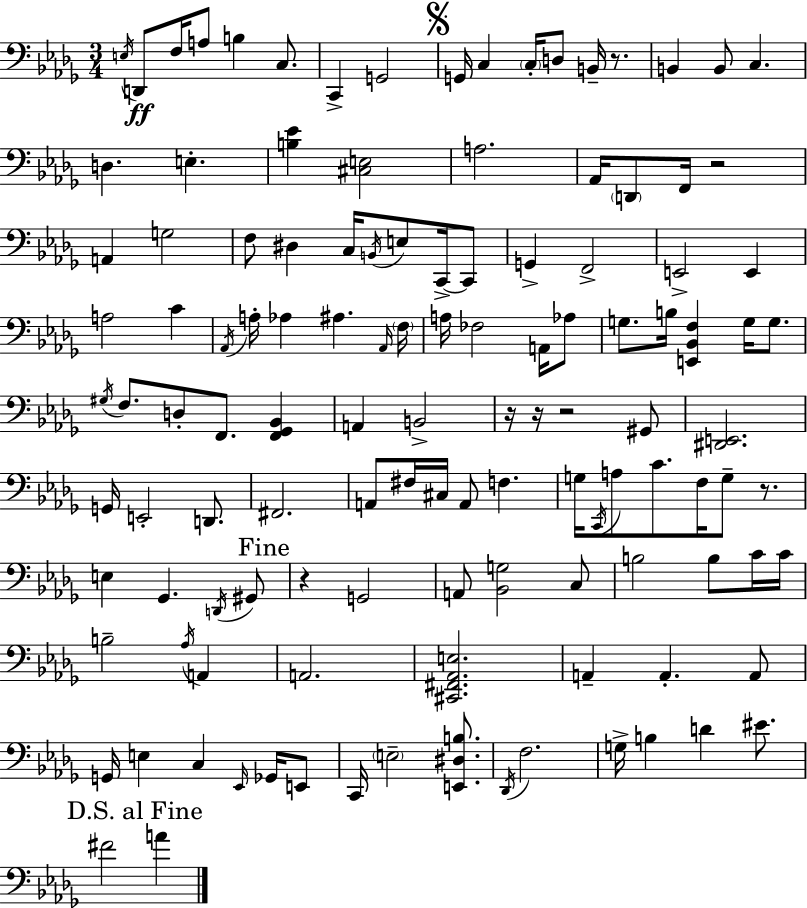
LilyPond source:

{
  \clef bass
  \numericTimeSignature
  \time 3/4
  \key bes \minor
  \acciaccatura { e16 }\ff d,8 f16 a8 b4 c8. | c,4-> g,2 | \mark \markup { \musicglyph "scripts.segno" } g,16 c4 \parenthesize c16-. d8 b,16-- r8. | b,4 b,8 c4. | \break d4. e4.-. | <b ees'>4 <cis e>2 | a2. | aes,16 \parenthesize d,8 f,16 r2 | \break a,4 g2 | f8 dis4 c16 \acciaccatura { b,16 } e8 c,16->~ c,8 | g,4-> f,2-> | e,2-> e,4 | \break a2 c'4 | \acciaccatura { aes,16 } a16-. aes4 ais4. \grace { aes,16 } \parenthesize f16 | a16 fes2 a,16 aes8 | g8. b16 <e, bes, f>4 g16 g8. | \break \acciaccatura { gis16 } f8. d8-. f,8. <f, ges, bes,>4 | a,4 b,2-> | r16 r16 r2 gis,8 | <dis, e,>2. | \break g,16 e,2-. d,8. | fis,2. | a,8 fis16 cis16 a,8 f4. | g16 \acciaccatura { c,16 } a8 c'8. f16 g8-- r8. | \break e4 ges,4. \acciaccatura { d,16 } gis,8 | \once \override Score.RehearsalMark.break-visibility = #begin-of-line-invisible \once \override Score.RehearsalMark.self-alignment-X = #RIGHT \mark "Fine" r4 g,2 | a,8 <bes, g>2 c8 | b2 b8 c'16 c'16 | \break b2-- \acciaccatura { aes16 } a,4 | a,2. | <cis, fis, aes, e>2. | a,4-- a,4.-. a,8 | \break g,16 e4 c4 \grace { ees,16 } ges,16 e,8 | c,16 \parenthesize e2-- <e, dis b>8. | \acciaccatura { des,16 } f2. | g16-> b4 d'4 eis'8. | \break fis'2 a'4 | \once \override Score.RehearsalMark.break-visibility = #begin-of-line-invisible \once \override Score.RehearsalMark.self-alignment-X = #RIGHT \mark "D.S. al Fine" \bar "|."
}